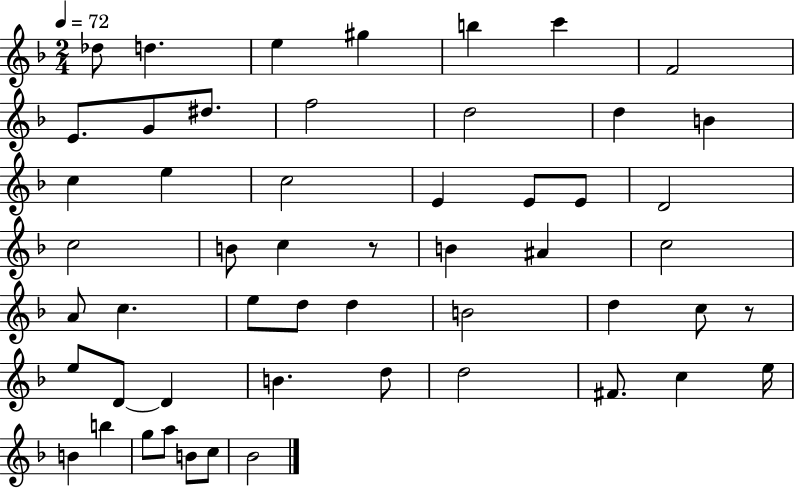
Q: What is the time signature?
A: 2/4